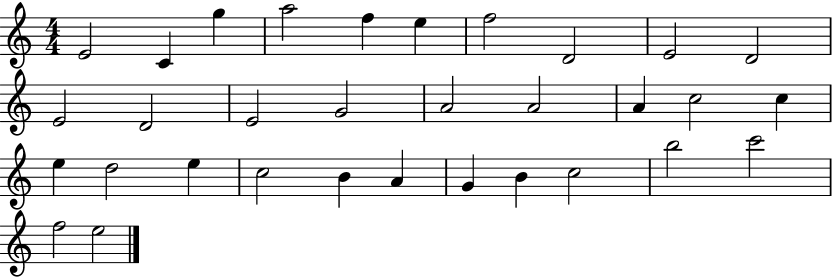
{
  \clef treble
  \numericTimeSignature
  \time 4/4
  \key c \major
  e'2 c'4 g''4 | a''2 f''4 e''4 | f''2 d'2 | e'2 d'2 | \break e'2 d'2 | e'2 g'2 | a'2 a'2 | a'4 c''2 c''4 | \break e''4 d''2 e''4 | c''2 b'4 a'4 | g'4 b'4 c''2 | b''2 c'''2 | \break f''2 e''2 | \bar "|."
}